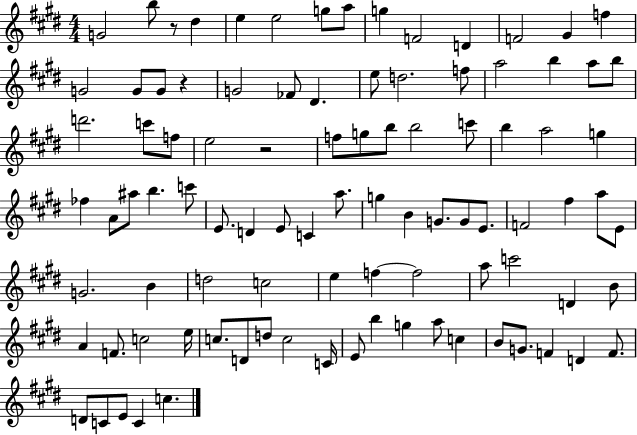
G4/h B5/e R/e D#5/q E5/q E5/h G5/e A5/e G5/q F4/h D4/q F4/h G#4/q F5/q G4/h G4/e G4/e R/q G4/h Fb4/e D#4/q. E5/e D5/h. F5/e A5/h B5/q A5/e B5/e D6/h. C6/e F5/e E5/h R/h F5/e G5/e B5/e B5/h C6/e B5/q A5/h G5/q Fb5/q A4/e A#5/e B5/q. C6/e E4/e. D4/q E4/e C4/q A5/e. G5/q B4/q G4/e. G4/e E4/e. F4/h F#5/q A5/e E4/e G4/h. B4/q D5/h C5/h E5/q F5/q F5/h A5/e C6/h D4/q B4/e A4/q F4/e. C5/h E5/s C5/e. D4/e D5/e C5/h C4/s E4/e B5/q G5/q A5/e C5/q B4/e G4/e. F4/q D4/q F4/e. D4/e C4/e E4/e C4/q C5/q.